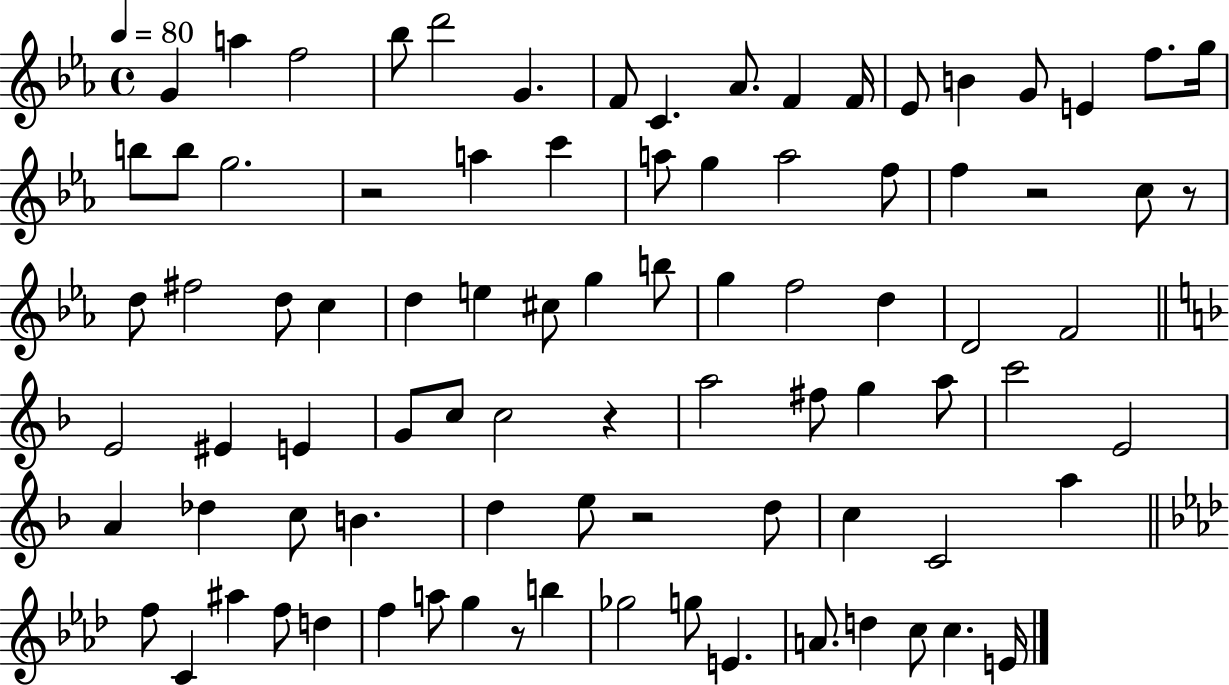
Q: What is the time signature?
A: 4/4